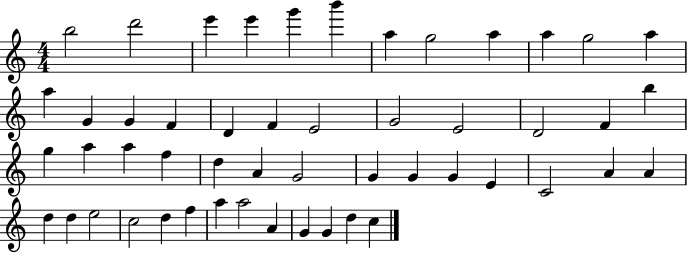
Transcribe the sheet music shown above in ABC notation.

X:1
T:
M:4/4
L:1/8
K:C
b4 d'4 | e'2 e'2 g'2 b'2 | a2 g4 a2 | a2 g4 a2 |
a2 G2 G2 F2 | D2 F2 E4 | G4 E4 | D4 F2 b2 |
g2 a2 a2 f2 | d2 A2 G4 | G2 G2 G2 E2 | C4 A2 A2 |
d2 d2 e4 | c4 d2 f2 | a2 a4 A2 | G2 G2 d2 c2 |]